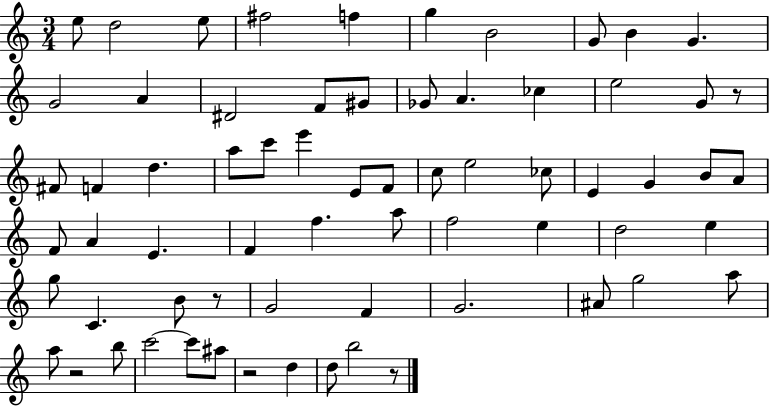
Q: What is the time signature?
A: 3/4